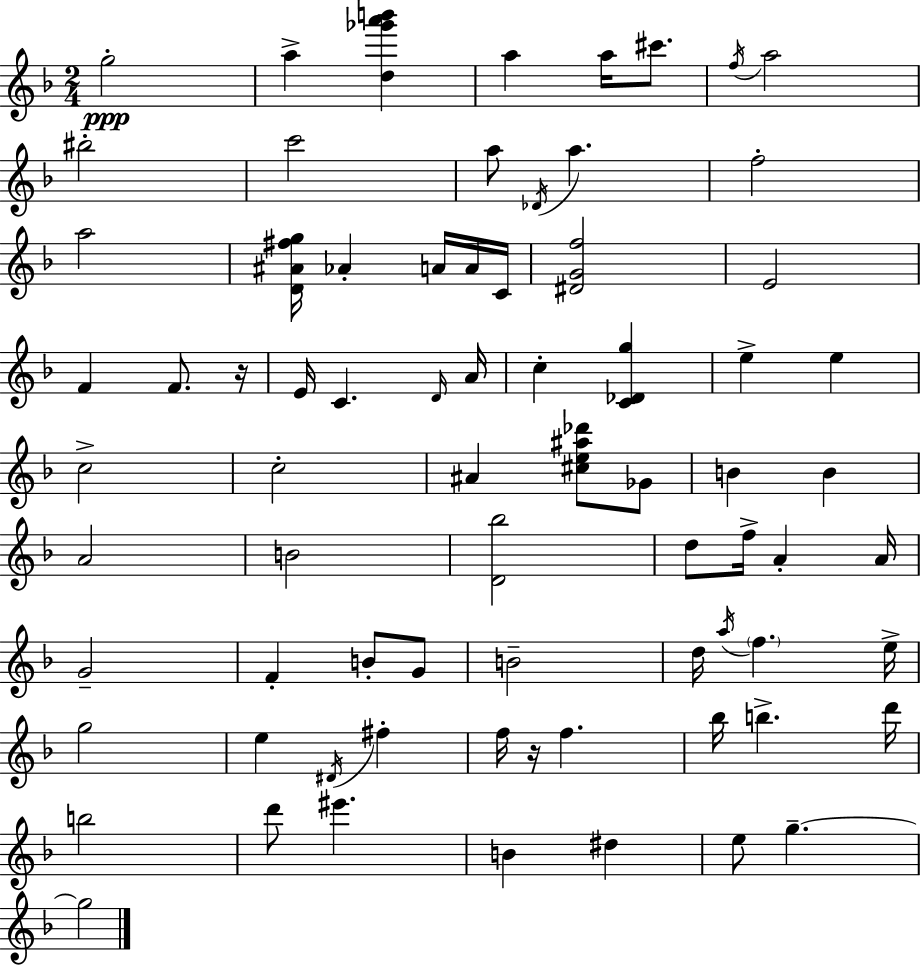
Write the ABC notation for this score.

X:1
T:
M:2/4
L:1/8
K:F
!ppp!.g4 | !accent!a2 [d_g'a'=b']2 | a2 a/2 ^c'3/2 | {/f/2} a4 |
.^b4 | c'4 | a {/_D/2} a3 | .f4 |
a4 | [D^A^fg]/2 ._A2 =A/2 =A/2 C/2 | [^DGf]4 | E4 |
F2 F3/2 z/2 | E/2 C3 {D/2} A/2 | .c2 [C_Dg]2 | !accent!e2 e2 |
!accent!c4 | .c4 | ^A2 [^ce^a_d'] _G | =B2 =B2 |
A4 | =B4 | [Db]4 | d !accent!f/2 .A2 A/2 |
!tenuto!G4 | .F2 .=B G | !tenuto!=B4 | d/2 {/a/2} f3 !accent!e/2 |
g4 | e2 {/^D/2} .^f2 | f/2 z/2 f3 | b/2 !accent!=b3 d'/2 |
=b4 | d' ^e'3 | =B2 ^d2 | e !tenuto!g3- |
g4 |]